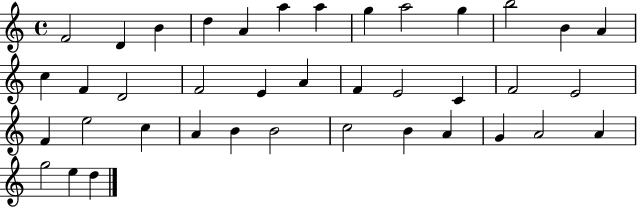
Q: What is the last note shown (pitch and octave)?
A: D5